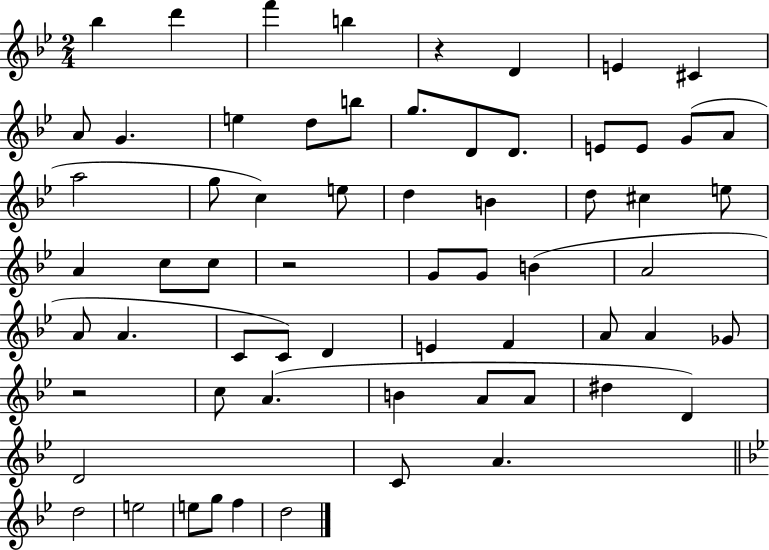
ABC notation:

X:1
T:
M:2/4
L:1/8
K:Bb
b2 d'2 | f'2 =b2 | z2 D2 | =E2 ^C2 |
A G3 | =e2 d =b | g3/2 D D3/2 | =E =E (G A |
a4 | g c2) =e | d2 =B2 | d ^c2 =e |
A2 c c | z4 | G G (=B2 | A4 |
A A3 | C C) D2 | =E2 F2 | A A2 _G |
z4 | c (A3 | =B2 A A | ^d2 =D2) |
D4 | C A3 ||
K:Gm
d4 | =e4 | =e g f2 | d4 |]